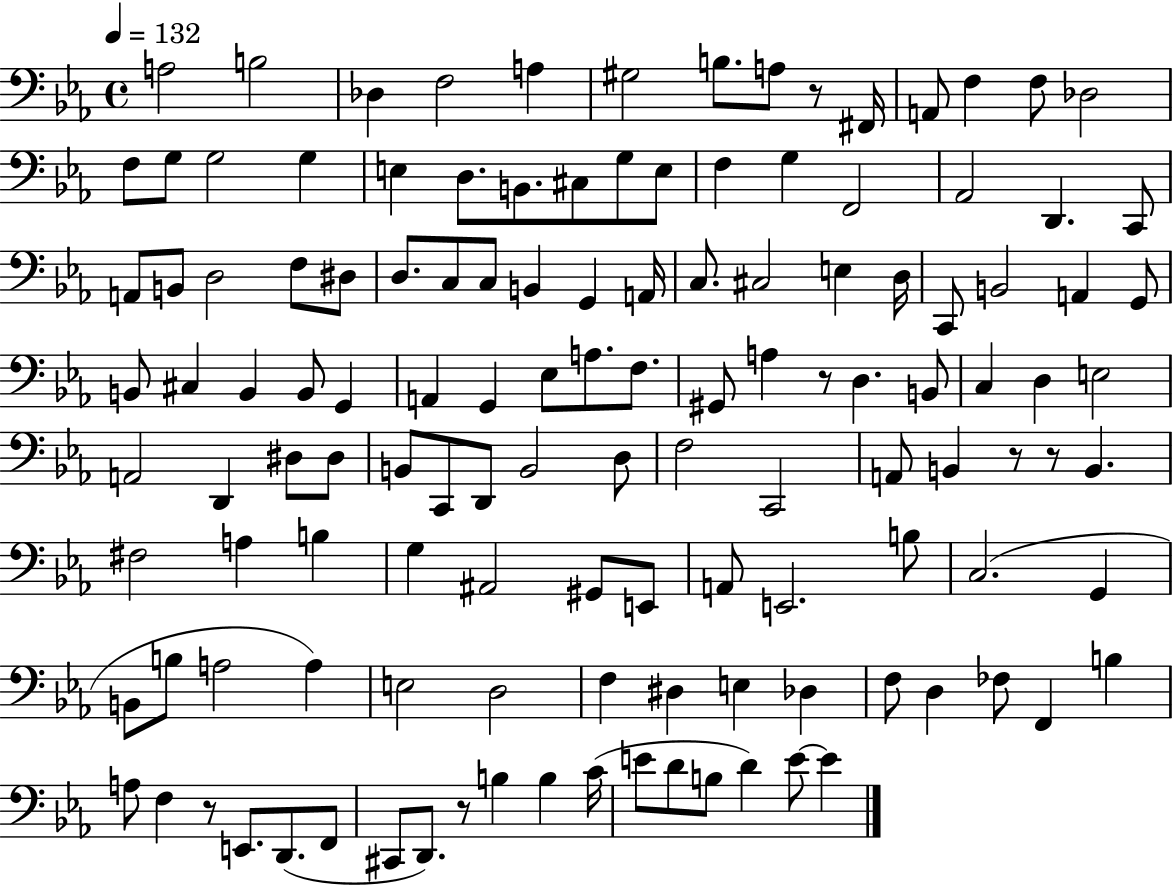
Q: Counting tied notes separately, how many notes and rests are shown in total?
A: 128